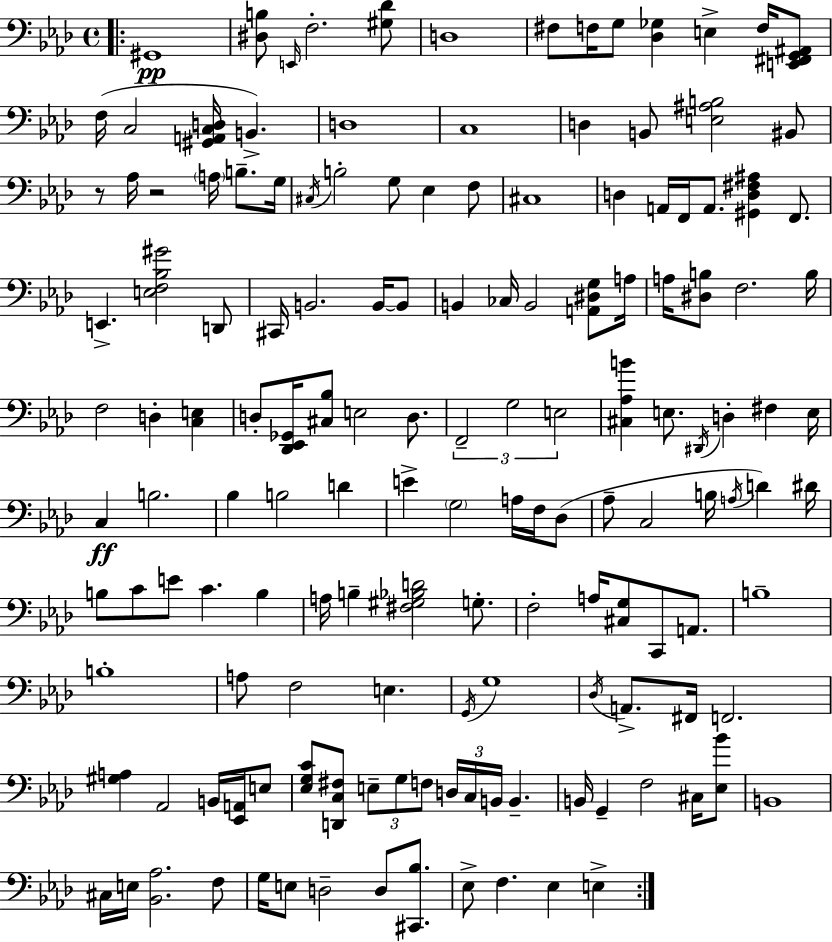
X:1
T:
M:C
L:1/8
K:Fm clef=bass
|: !pp!^G,,8 | [^D,=B,] {=E,,/2} .F,6 [^G,_D] | =D,8 | ^F, =F,/2 G, [D,_G,]2 !accent!=E,2 =F,/2 [=E,,^F,,=G,,^A,,] |
(F,/2 C,4 [^G,,=A,,C,=D,]/2 !accent!=B,,3) | =D,8 | C,8 | =D,2 =B,, [=E,^A,=B,]4 ^B,, |
z A,/2 z4 =A,/2 !tenuto!=B,3/2 G,/2 | {/^C,/2} .=B,4 G, E,2 F, | ^C,8 | =D,2 =A,,/2 F,,/2 =A,,3/2 [^G,,=D,^F,^A,]2 =F,,3/2 |
!accent!=E,,3 [=E,F,B,^G]4 =D,, | ^C,,/2 =B,,6 =B,,/2- =B,, | =B,,2 _C,/2 =B,,4 [=A,,^D,G,] =A,/2 | =A,/2 [^D,=B,] F,6 =B,/2 |
F,4 .=D,2 [C,=E,]2 | .=D, [_D,,E,,_G,,]/2 [^C,B,] =E,4 =D,3/2 | (3!tenuto!F,,4 G,4 =E,4 | [^C,A,=B]2 =E,3/2 {/^D,,/2} .=D,2 ^F,2 =E,/2 |
!ff!C,2 =B,6 | B,2 =B,4 =D2 | !accent!=E2 G,4 =A,/2 F,/2 (D, | !tenuto!A, C,4 =B,/2 {/=A,/2} =D2) ^D/2 |
=B, C =E C3 =B,2 | =A,/2 !tenuto!=B,2 [^F,^G,_B,=D]4 .=G,3/2 | .F,4 =A,/2 [^C,G,] =C,, =A,,3/2 | !tenuto!=B,8 |
.=B,8 | =A, F,4 =E,3 | {/G,,/2} G,8 | {/D,/2} !accent!=A,,3/2 ^F,,/2 =F,,6 |
[^G,=A,]2 _A,,4 =B,,/2 [E,,=A,,]/2 =E, | [E,G,C] [=D,,C,^F,] (3!tenuto!=E, G, =F, (3=D,/2 C,/2 =B,,/2 !tenuto!=B,,3 | =B,,/2 !tenuto!G,,2 F,4 ^C,/2 [E,_B] | =B,,8 |
^C,/2 =E,/2 [B,,A,]6 F, | G,/2 =E, !tenuto!=D,4 =D, [^C,,B,]3/2 | !accent!E, F,3 E,2 !accent!=E,2 :|